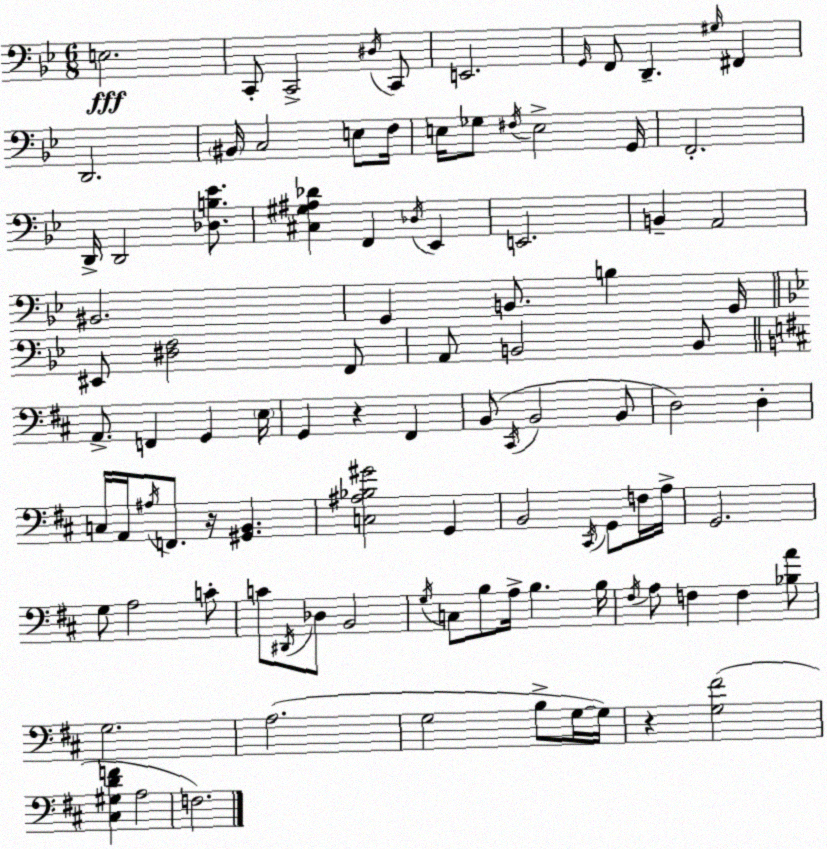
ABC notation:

X:1
T:
M:6/8
L:1/8
K:Bb clef=bass
!fff!=E,6 | .C,, !accent!C,,4 {/^D,/2} C,, | =E,,6 | {G,,/2} F,, !tenuto!D,,3 {^G,/2} ^F,,2 |
D,,6 | ^B,,/2 C,4 =E, F,/2 | =E,/2 _G, {/^F,/2} !accent!=E,4 =G,,/2 | .F,,6 |
!accent!D,,/2 D,,4 [_D,=B,E]3/2 | [^C,^G,^A,_D]2 F,,2 {/_D,/2} E,,2 | =E,,6 | !tenuto!=B,,2 A,,4 |
^B,,6 | G,,2 =B,,3/2 =B,2 G,,/2 ||
K:Gm clef=bass
^E,, [^D,F,]4 F,, | A,, =B,,4 =B,, ||
K:D clef=bass
!accent!A,,3/2 =F,,2 G,,2 E,/2 | G,,2 z2 F,,2 | (B,, {/C,,/2} B,,4 B,, | D,4) .D,2 |
=C,/2 A,,/2 {/^A,/2} =F,,3/2 z/2 [^G,,B,,]3 | [=C,^A,_B,^G]4 =G,,2 | B,,4 {/C,,/2} G,, =F,/2 !accent!A,/2 | G,,6 |
G, A,4 .=C | =C {/^D,,/2} _D, B,,4 | {/G,/2} =C, B, !accent!A,/2 B,3 B,/2 | {/F,/2} A, =F,2 =F,2 [_B,A] |
G,6 | (A,6 | G,4 !accent!B, G,/2- G,/2) | z2 ([G,F]4 |
[C,^G,D=F]2 A,4 | =F,6) |]